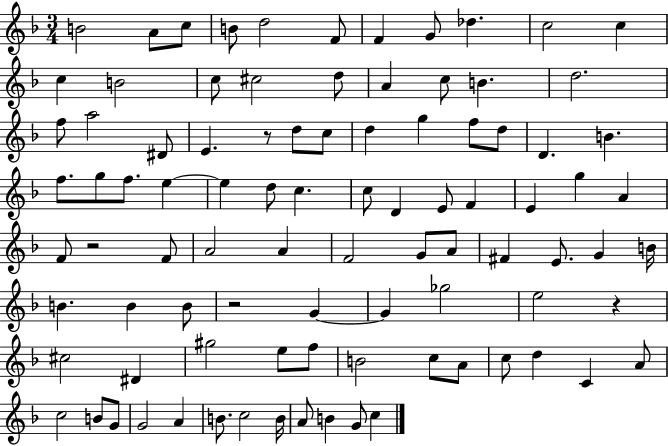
B4/h A4/e C5/e B4/e D5/h F4/e F4/q G4/e Db5/q. C5/h C5/q C5/q B4/h C5/e C#5/h D5/e A4/q C5/e B4/q. D5/h. F5/e A5/h D#4/e E4/q. R/e D5/e C5/e D5/q G5/q F5/e D5/e D4/q. B4/q. F5/e. G5/e F5/e. E5/q E5/q D5/e C5/q. C5/e D4/q E4/e F4/q E4/q G5/q A4/q F4/e R/h F4/e A4/h A4/q F4/h G4/e A4/e F#4/q E4/e. G4/q B4/s B4/q. B4/q B4/e R/h G4/q G4/q Gb5/h E5/h R/q C#5/h D#4/q G#5/h E5/e F5/e B4/h C5/e A4/e C5/e D5/q C4/q A4/e C5/h B4/e G4/e G4/h A4/q B4/e. C5/h B4/s A4/e B4/q G4/e C5/q